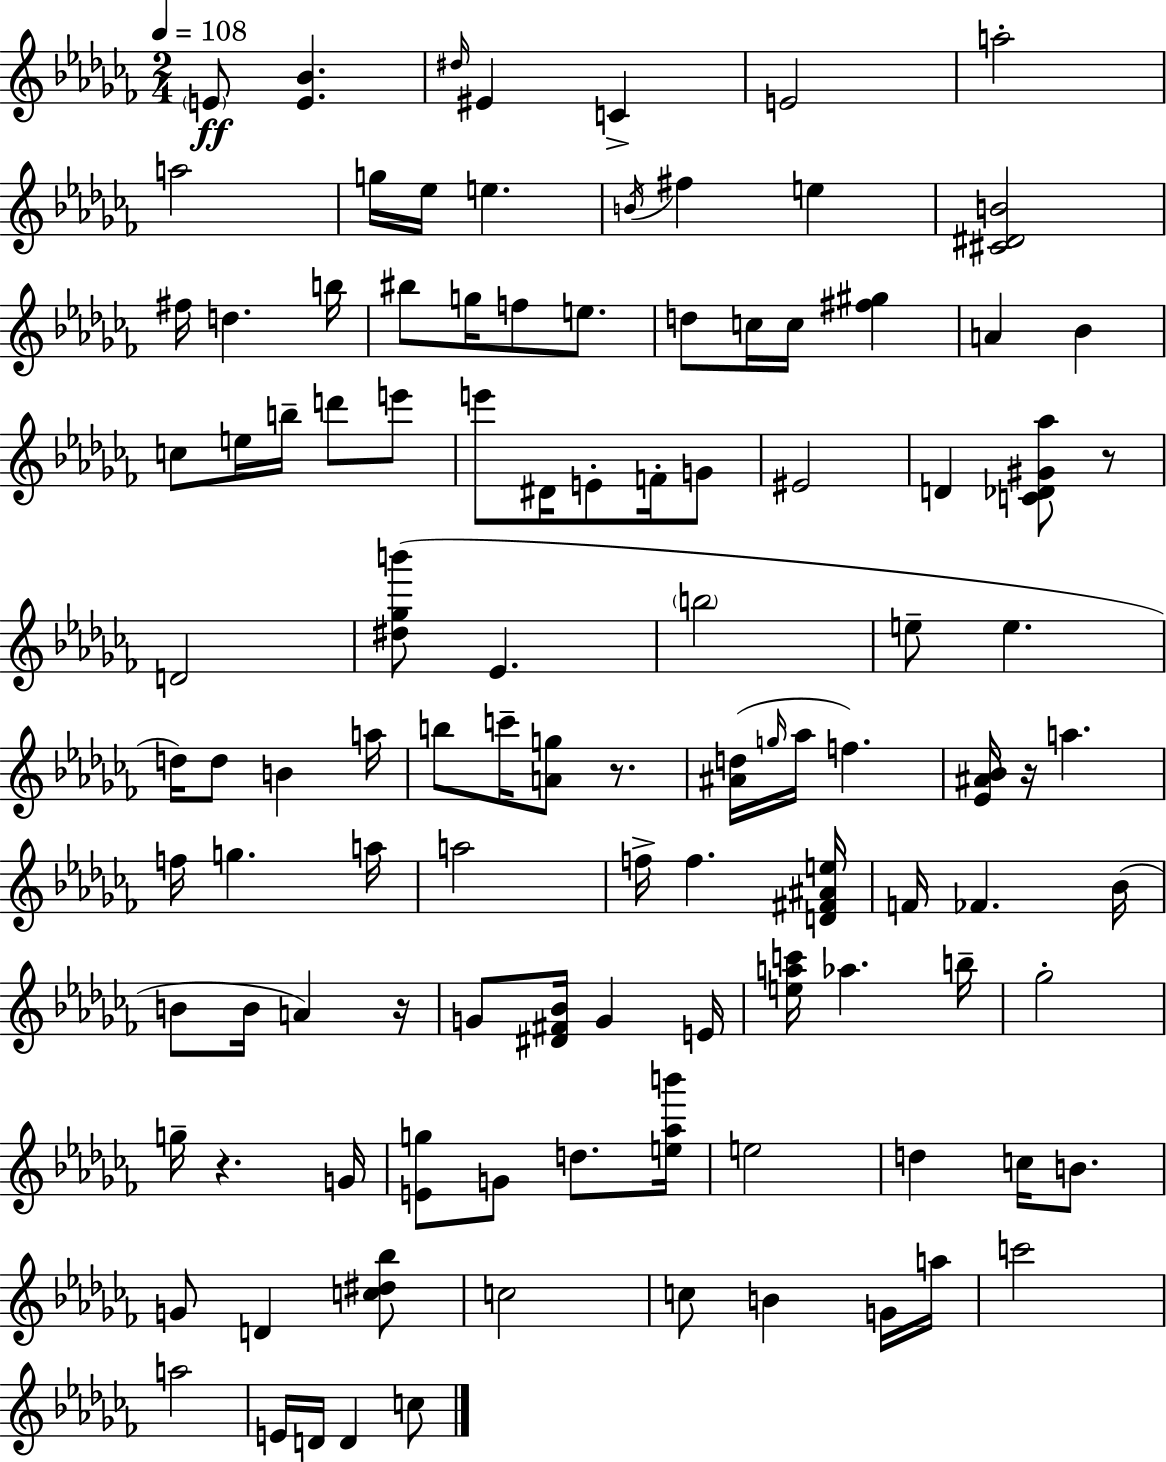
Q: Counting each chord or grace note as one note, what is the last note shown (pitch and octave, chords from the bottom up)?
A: C5